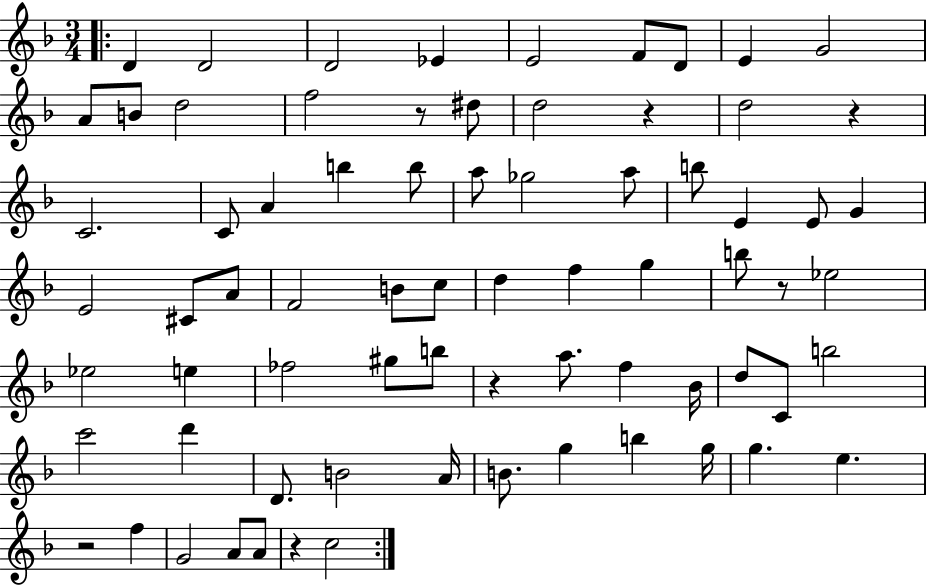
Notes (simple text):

D4/q D4/h D4/h Eb4/q E4/h F4/e D4/e E4/q G4/h A4/e B4/e D5/h F5/h R/e D#5/e D5/h R/q D5/h R/q C4/h. C4/e A4/q B5/q B5/e A5/e Gb5/h A5/e B5/e E4/q E4/e G4/q E4/h C#4/e A4/e F4/h B4/e C5/e D5/q F5/q G5/q B5/e R/e Eb5/h Eb5/h E5/q Fb5/h G#5/e B5/e R/q A5/e. F5/q Bb4/s D5/e C4/e B5/h C6/h D6/q D4/e. B4/h A4/s B4/e. G5/q B5/q G5/s G5/q. E5/q. R/h F5/q G4/h A4/e A4/e R/q C5/h